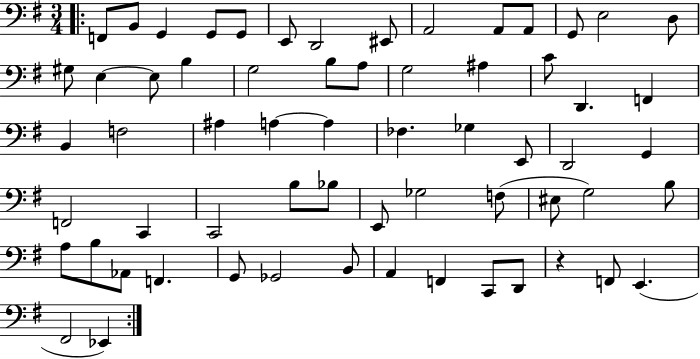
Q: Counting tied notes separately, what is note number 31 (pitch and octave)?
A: A3